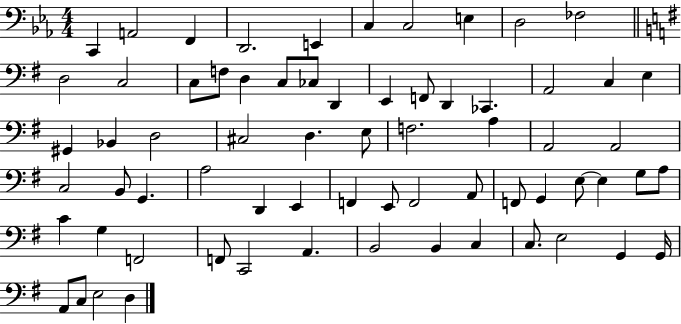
{
  \clef bass
  \numericTimeSignature
  \time 4/4
  \key ees \major
  c,4 a,2 f,4 | d,2. e,4 | c4 c2 e4 | d2 fes2 | \break \bar "||" \break \key g \major d2 c2 | c8 f8 d4 c8 ces8 d,4 | e,4 f,8 d,4 ces,4. | a,2 c4 e4 | \break gis,4 bes,4 d2 | cis2 d4. e8 | f2. a4 | a,2 a,2 | \break c2 b,8 g,4. | a2 d,4 e,4 | f,4 e,8 f,2 a,8 | f,8 g,4 e8~ e4 g8 a8 | \break c'4 g4 f,2 | f,8 c,2 a,4. | b,2 b,4 c4 | c8. e2 g,4 g,16 | \break a,8 c8 e2 d4 | \bar "|."
}